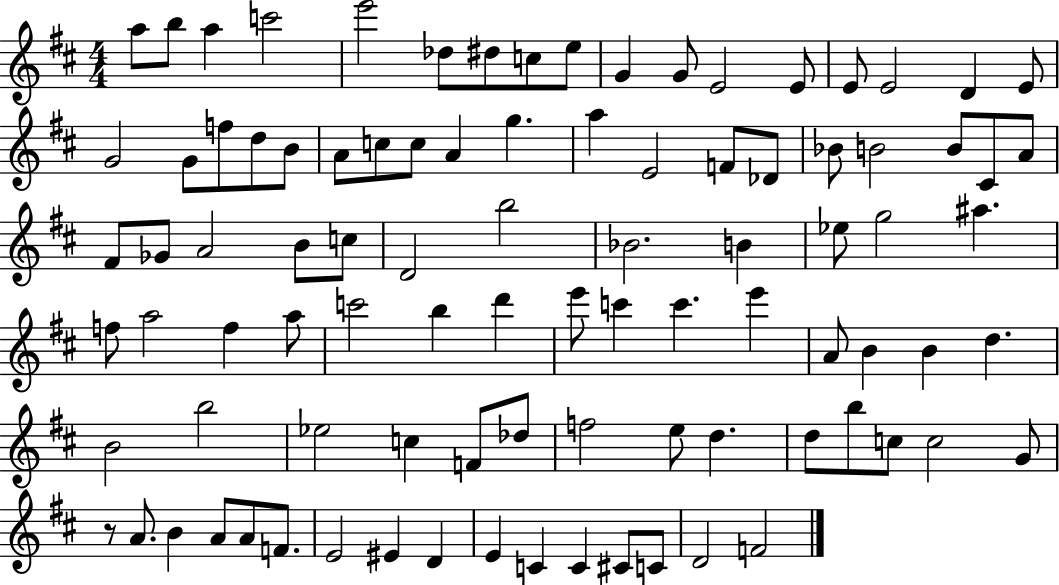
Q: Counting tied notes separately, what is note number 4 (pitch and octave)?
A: C6